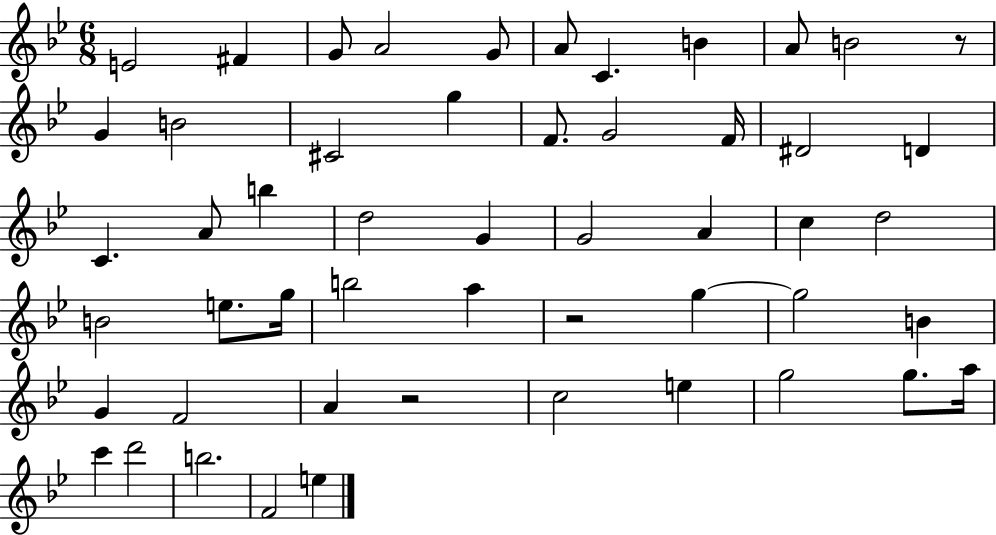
{
  \clef treble
  \numericTimeSignature
  \time 6/8
  \key bes \major
  e'2 fis'4 | g'8 a'2 g'8 | a'8 c'4. b'4 | a'8 b'2 r8 | \break g'4 b'2 | cis'2 g''4 | f'8. g'2 f'16 | dis'2 d'4 | \break c'4. a'8 b''4 | d''2 g'4 | g'2 a'4 | c''4 d''2 | \break b'2 e''8. g''16 | b''2 a''4 | r2 g''4~ | g''2 b'4 | \break g'4 f'2 | a'4 r2 | c''2 e''4 | g''2 g''8. a''16 | \break c'''4 d'''2 | b''2. | f'2 e''4 | \bar "|."
}